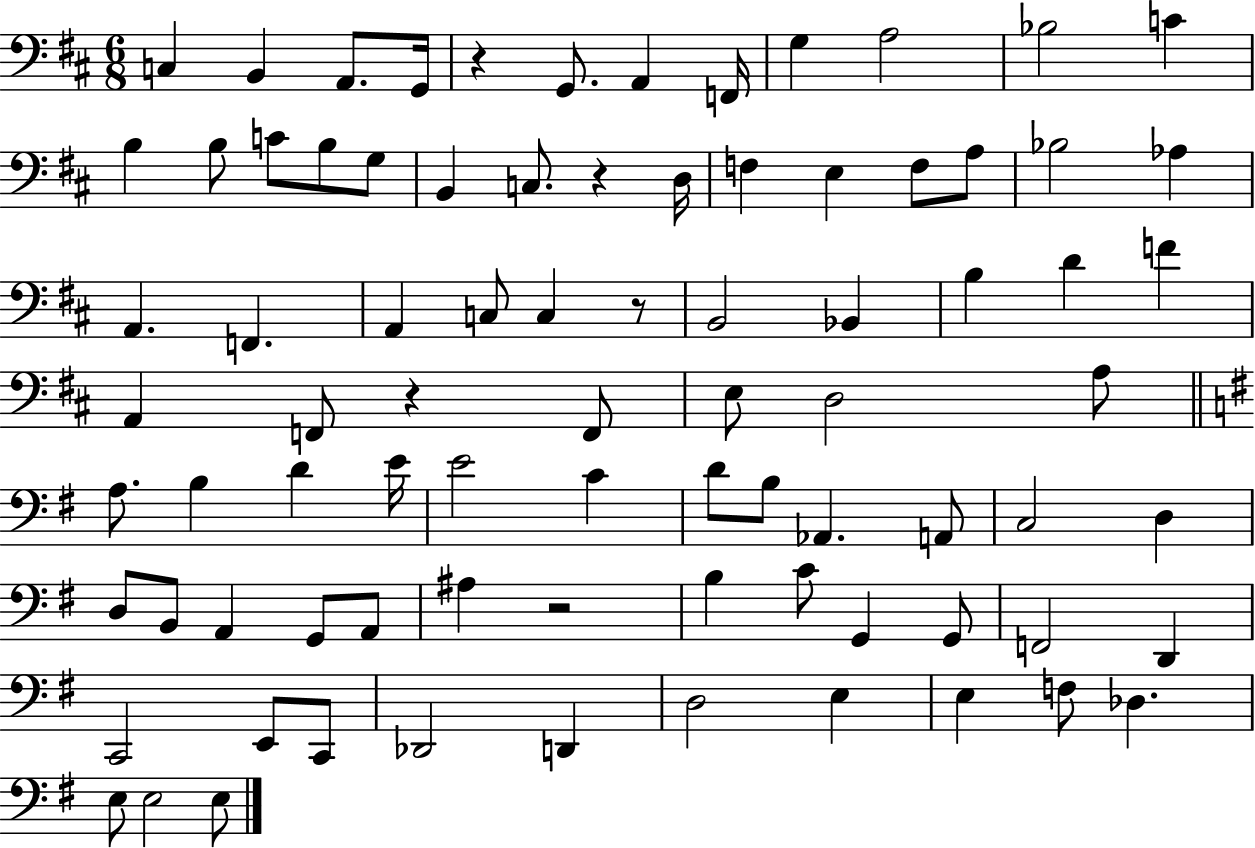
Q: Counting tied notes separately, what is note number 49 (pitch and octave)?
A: B3